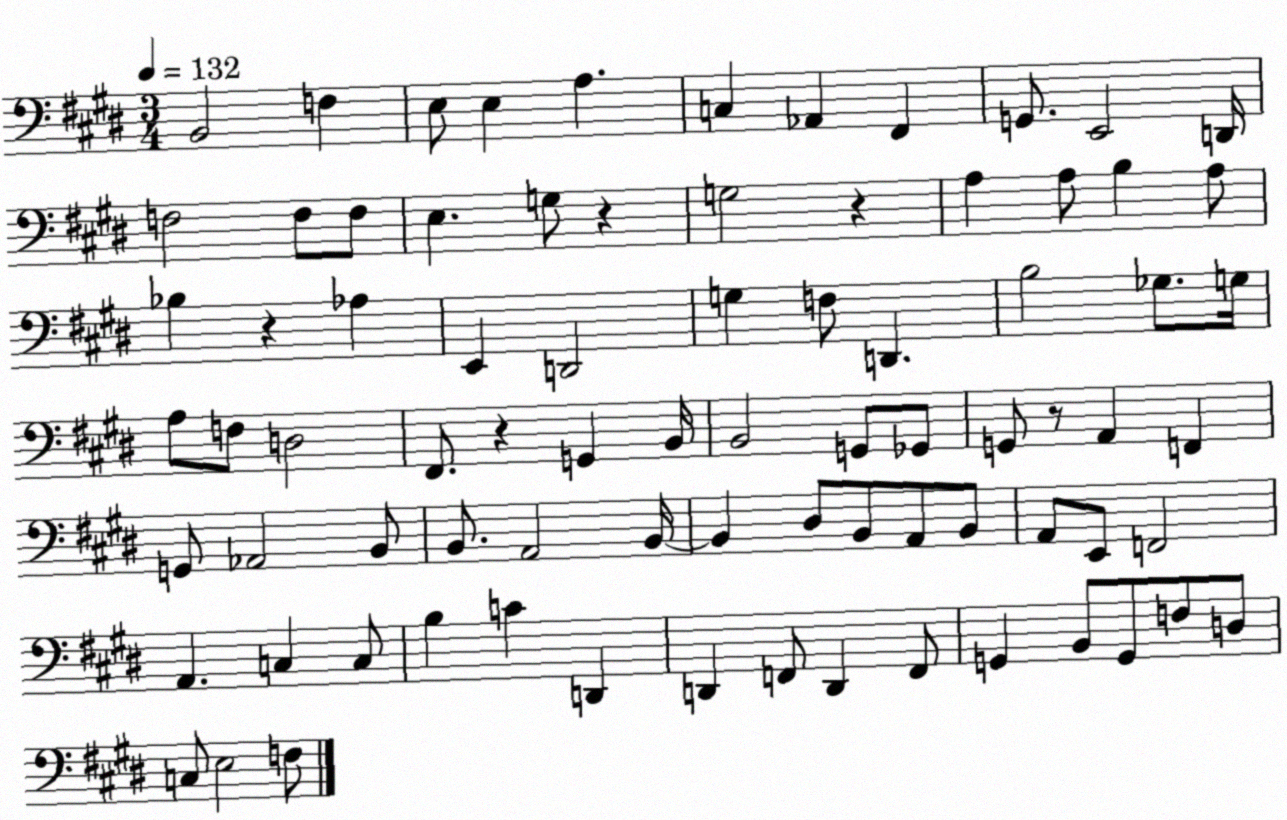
X:1
T:
M:3/4
L:1/8
Q:1/4=132
K:E clef=bass
B,,4 =F,2 | E, E,2 A,3 | =C,2 _A,,2 F,,2 | =G,,3/2 E,,4 =D,,/2 |
=F,4 =F, =F, | E,3 =G, z2 | =G,4 z2 | A,2 A, B,2 A, |
_B,2 z2 _A,2 | E,,2 =D,,4 | =G,2 =F, =D,,3 | B,4 _G,3/2 =G,/2 |
A, =F, =D,4 | F,,3/2 z2 =G,,2 B,,/2 | B,,4 =G,, _G,, | =G,, z A,,2 =F,,2 |
=G,, _A,,4 B,, | B,,3/2 A,,4 B,,/2- | B,,2 D, B,, A,, B,, | A,, E,, =F,,4 |
A,,3 =C,2 =C, | B,2 =C2 =D,,2 | =D,,2 =F,, =D,,2 =F,, | =G,,2 B,, =G,, =F, =D, |
=C, E,4 =F, |]